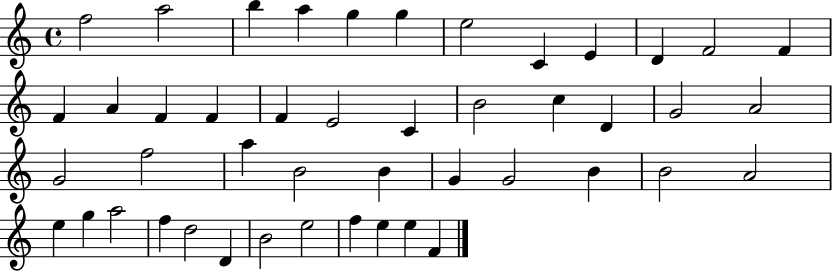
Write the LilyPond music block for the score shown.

{
  \clef treble
  \time 4/4
  \defaultTimeSignature
  \key c \major
  f''2 a''2 | b''4 a''4 g''4 g''4 | e''2 c'4 e'4 | d'4 f'2 f'4 | \break f'4 a'4 f'4 f'4 | f'4 e'2 c'4 | b'2 c''4 d'4 | g'2 a'2 | \break g'2 f''2 | a''4 b'2 b'4 | g'4 g'2 b'4 | b'2 a'2 | \break e''4 g''4 a''2 | f''4 d''2 d'4 | b'2 e''2 | f''4 e''4 e''4 f'4 | \break \bar "|."
}